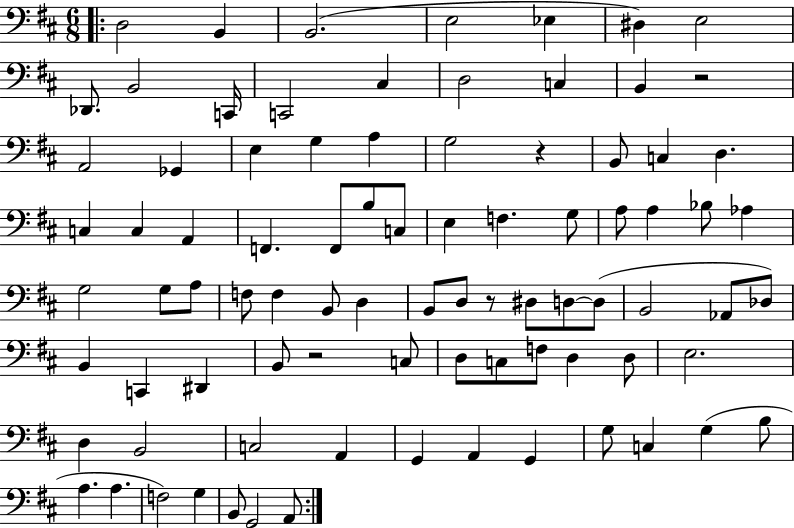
D3/h B2/q B2/h. E3/h Eb3/q D#3/q E3/h Db2/e. B2/h C2/s C2/h C#3/q D3/h C3/q B2/q R/h A2/h Gb2/q E3/q G3/q A3/q G3/h R/q B2/e C3/q D3/q. C3/q C3/q A2/q F2/q. F2/e B3/e C3/e E3/q F3/q. G3/e A3/e A3/q Bb3/e Ab3/q G3/h G3/e A3/e F3/e F3/q B2/e D3/q B2/e D3/e R/e D#3/e D3/e D3/e B2/h Ab2/e Db3/e B2/q C2/q D#2/q B2/e R/h C3/e D3/e C3/e F3/e D3/q D3/e E3/h. D3/q B2/h C3/h A2/q G2/q A2/q G2/q G3/e C3/q G3/q B3/e A3/q. A3/q. F3/h G3/q B2/e G2/h A2/e